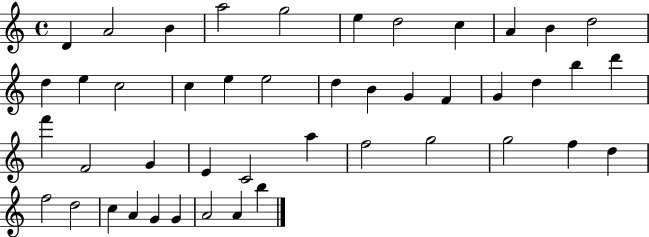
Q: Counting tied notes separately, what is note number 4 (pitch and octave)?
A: A5